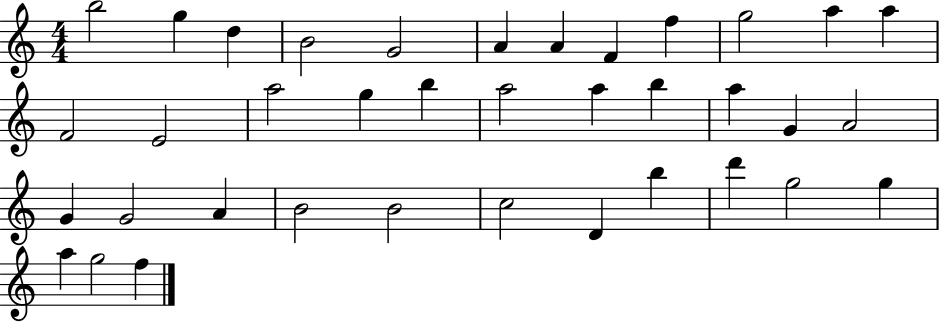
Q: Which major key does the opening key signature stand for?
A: C major